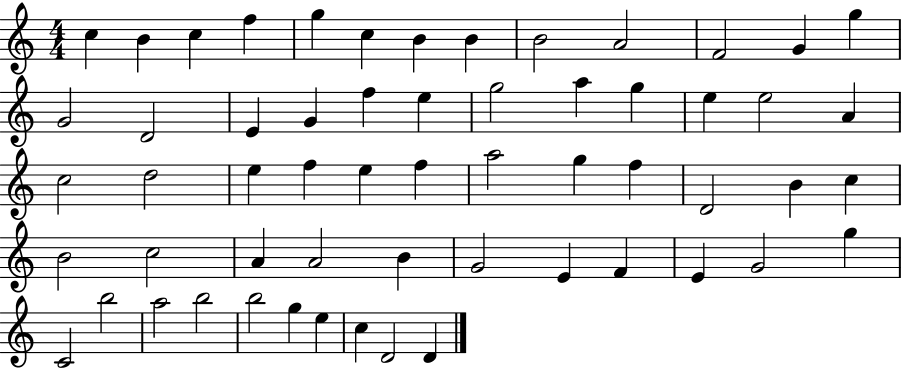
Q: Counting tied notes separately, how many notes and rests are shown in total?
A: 58